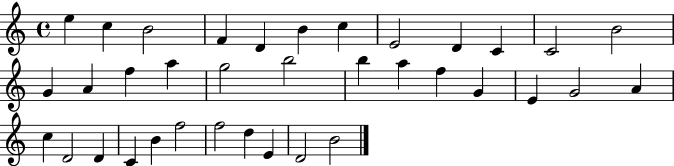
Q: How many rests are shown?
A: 0